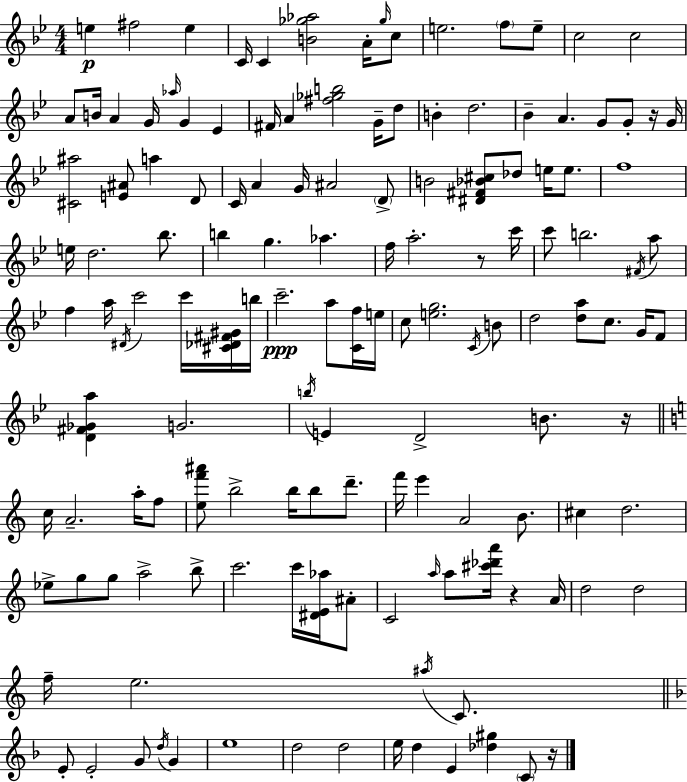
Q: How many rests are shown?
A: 5